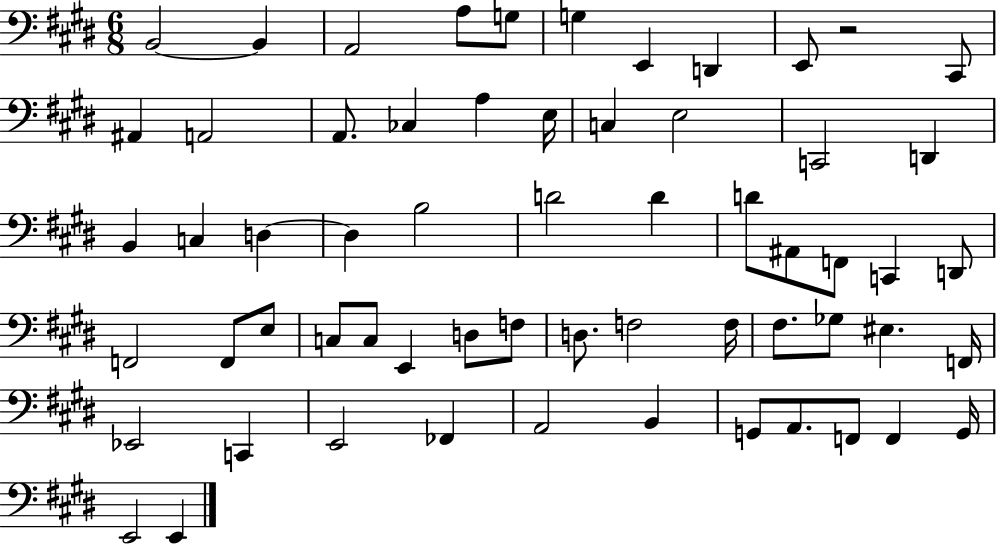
B2/h B2/q A2/h A3/e G3/e G3/q E2/q D2/q E2/e R/h C#2/e A#2/q A2/h A2/e. Cb3/q A3/q E3/s C3/q E3/h C2/h D2/q B2/q C3/q D3/q D3/q B3/h D4/h D4/q D4/e A#2/e F2/e C2/q D2/e F2/h F2/e E3/e C3/e C3/e E2/q D3/e F3/e D3/e. F3/h F3/s F#3/e. Gb3/e E#3/q. F2/s Eb2/h C2/q E2/h Fb2/q A2/h B2/q G2/e A2/e. F2/e F2/q G2/s E2/h E2/q